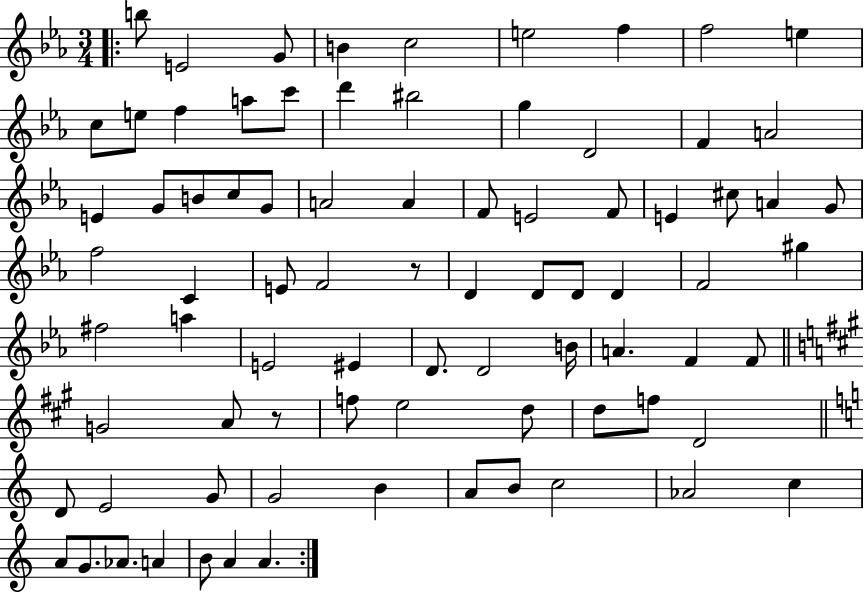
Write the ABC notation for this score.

X:1
T:
M:3/4
L:1/8
K:Eb
|: =b =E4 G | =B2 c4 | =e4 f2 | f4 =e2 |
c =e f2 =a c' | d'2 ^b4 | g2 D4 | F2 =A4 |
=E2 G =B c G | =A4 =A2 | F =E4 F | =E2 ^c =A2 G |
f4 C2 | =E F4 z | D2 D D D2 | F4 ^g2 |
^f4 =a2 | =E4 ^E2 | D3/2 D4 =B/2 | =A3 F2 F ||
K:A
=G4 A z | =f e4 d | d =f D4 ||
K:Am
D E4 G | G4 B2 | A B c4 | _A4 c2 |
A G3/2 _A3/2 =A2 | B A2 A3 :|